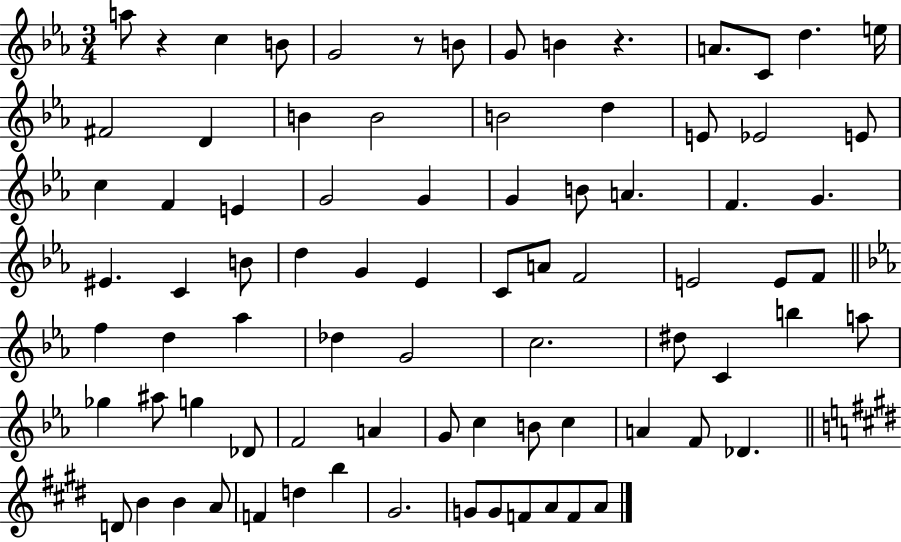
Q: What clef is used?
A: treble